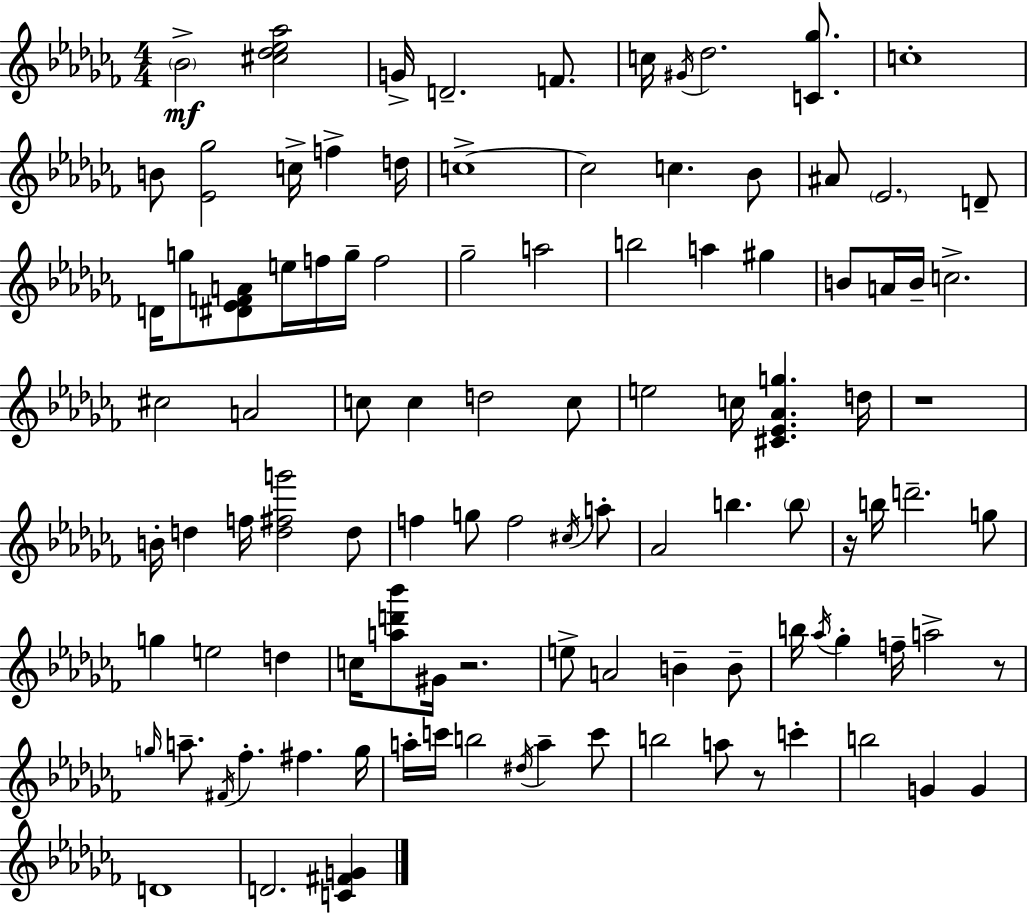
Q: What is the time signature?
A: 4/4